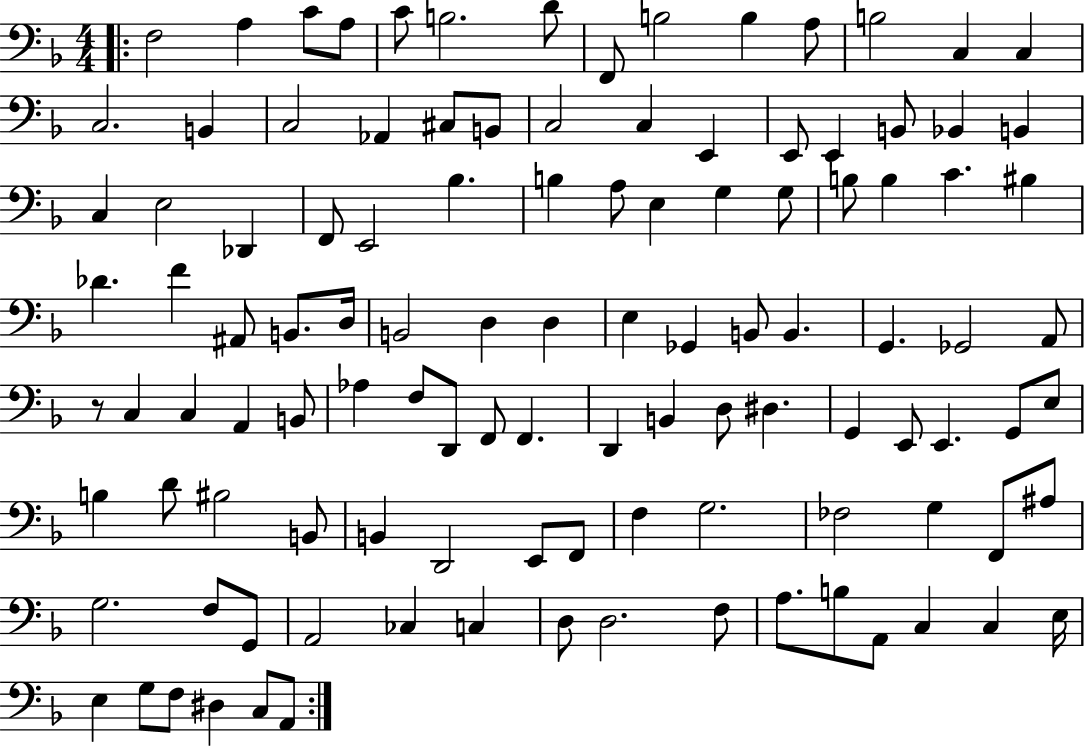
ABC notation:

X:1
T:
M:4/4
L:1/8
K:F clef=bass
|: F,4 A,2 C A, | C =B,6 D | F,, =B,4 =B,2 A, | =B,4 C,2 C,2 |
C,6 =B,,2 | C,4 _A,,2 ^C, =B,, | C,4 C,2 E,,2 | E,, E,,2 =B,, _B,,2 =B,,2 |
C,2 E,4 _D,,2 | F,, E,,4 B,3 | =B,2 A, E,2 G,2 G, | =B, =B,2 C3 ^B,2 |
_D3 F2 ^A,, =B,,3/2 =D,/2 | =B,,4 D,2 D,2 | E,2 _G,,2 =B,, =B,,3 | G,,3 _G,,4 A,, |
z C,2 C,2 A,,2 =B,, | _A,2 F, D,, F,, F,,3 | D,,2 =B,,2 D, ^D,3 | G,,2 E,, E,,3 G,, E, |
=B,2 D ^B,4 =B,, | =B,,2 D,,4 E,, F,, | F,2 G,6 | _F,4 G,2 =F,, ^A, |
G,6 F, G,, | A,,4 _C,2 =C,2 | D, D,6 F, | A,3/2 =B, A,, C,2 C,2 E,/2 |
E,2 G, F, ^D,2 C, A,, :|